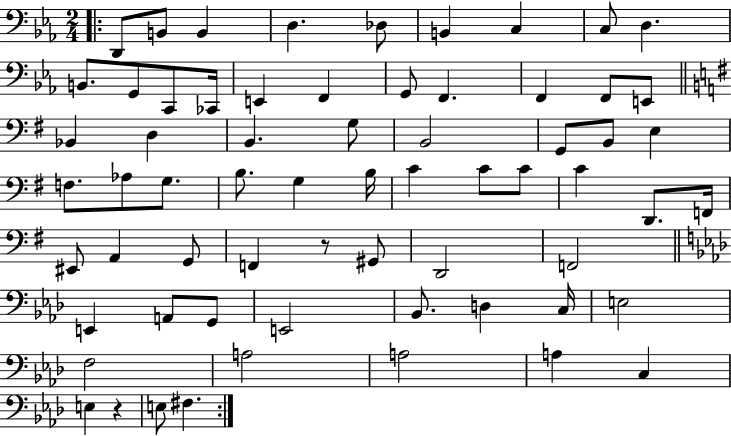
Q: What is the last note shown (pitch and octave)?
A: F#3